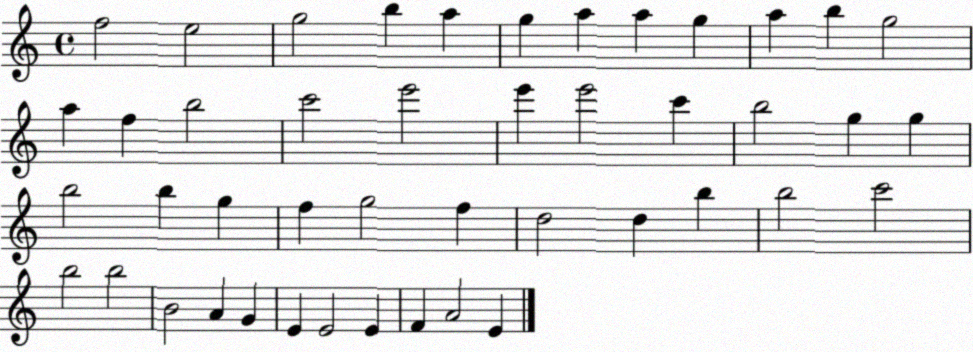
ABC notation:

X:1
T:
M:C
L:1/8
K:C
f4 e4 | g4 b2 a2 | g2 a2 a2 g2 | a2 b2 g4 |
a2 f2 b4 | c'4 e'4 | e'2 e'4 c'2 | b4 g2 g2 |
b4 b2 g2 | f2 g4 f2 | d4 d2 b2 | b4 c'4 |
b4 b4 | B4 A2 G2 | E2 E4 E2 | F2 A4 E2 |]